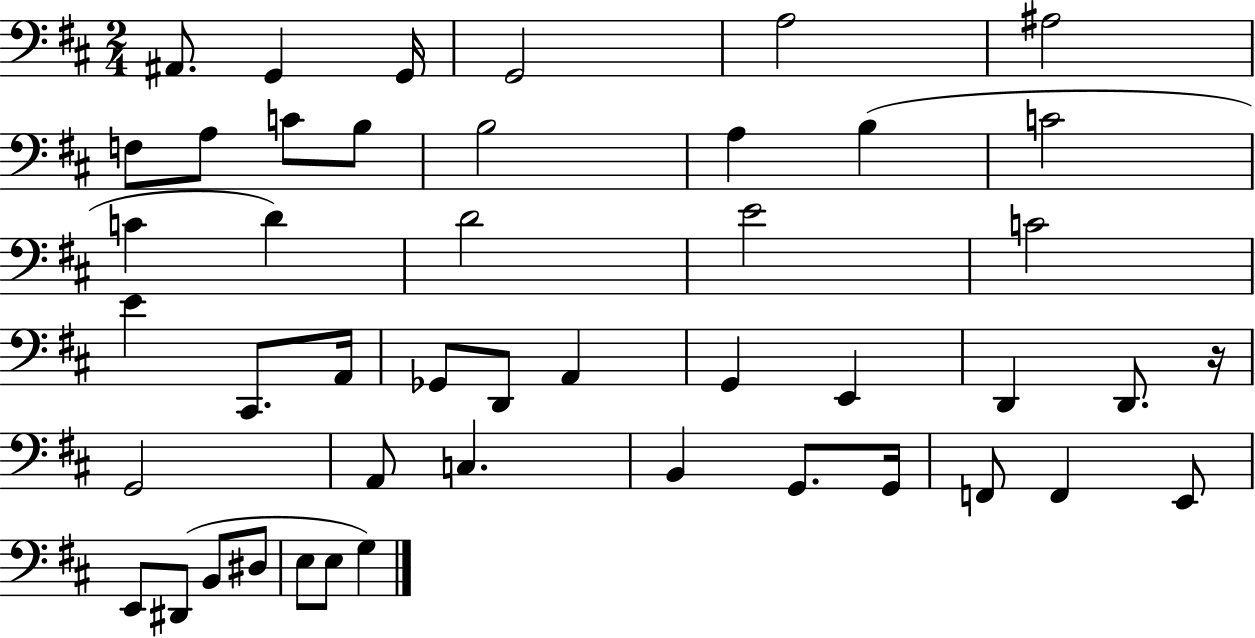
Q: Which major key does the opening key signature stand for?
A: D major